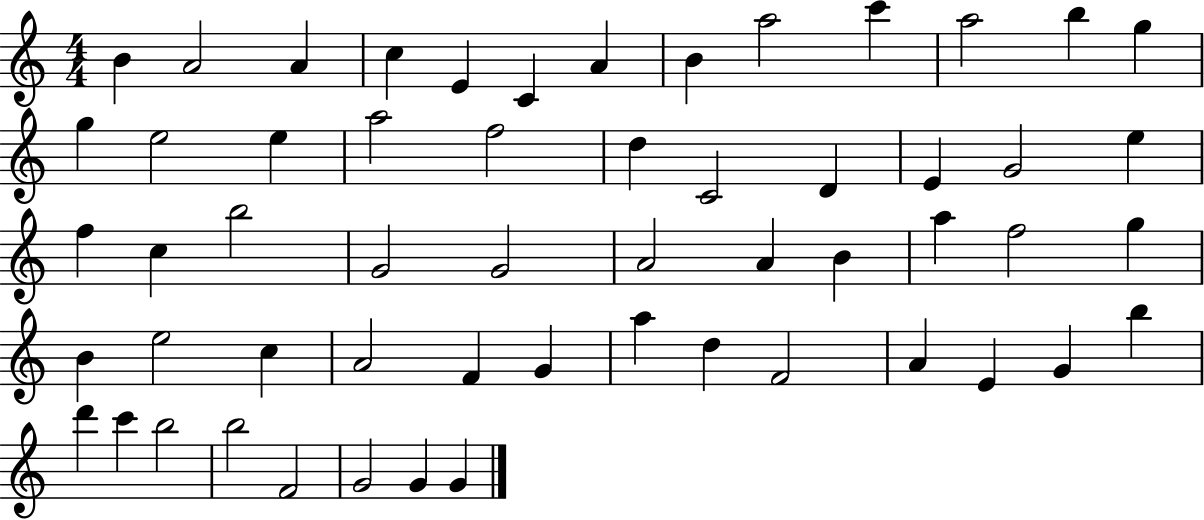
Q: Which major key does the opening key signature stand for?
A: C major